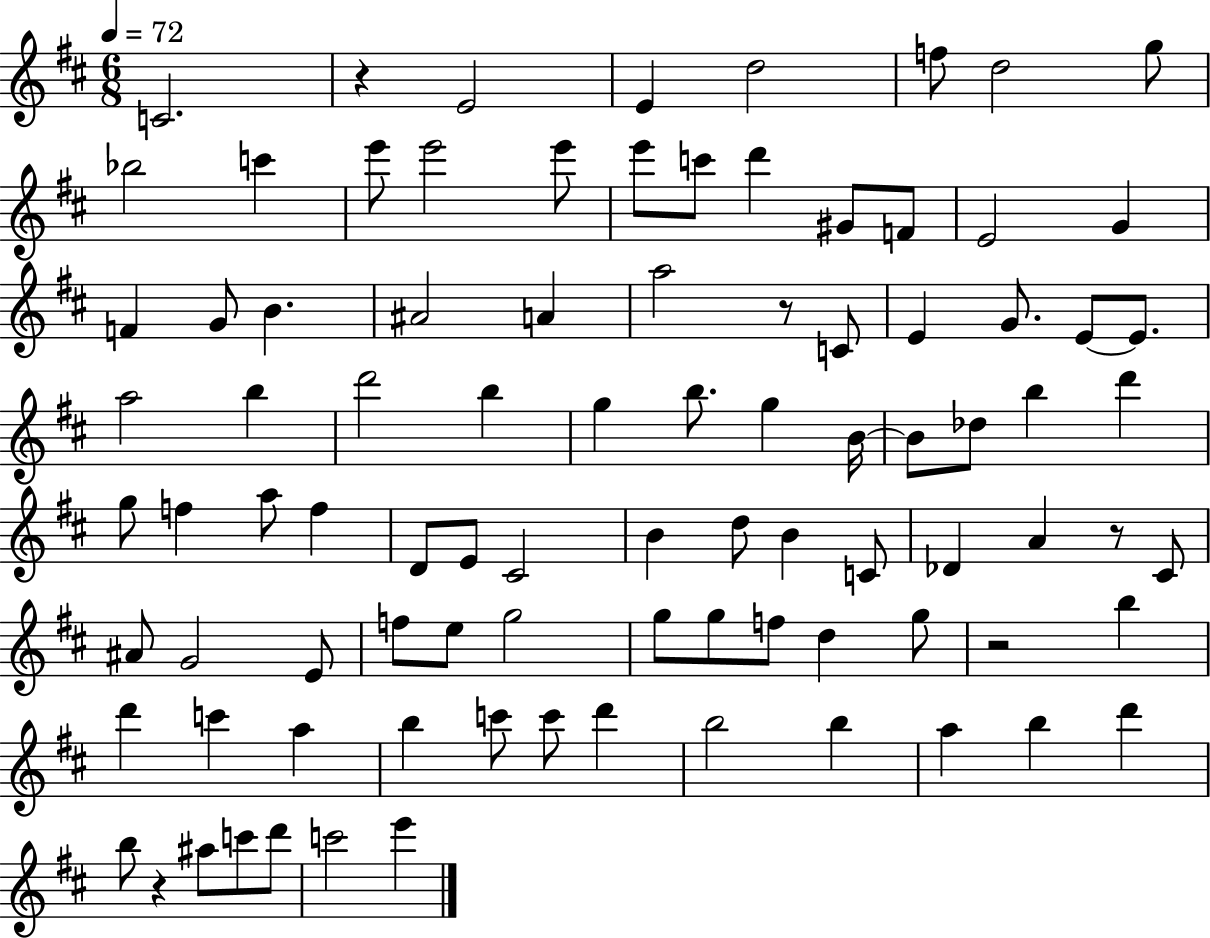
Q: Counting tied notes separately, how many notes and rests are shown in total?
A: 91